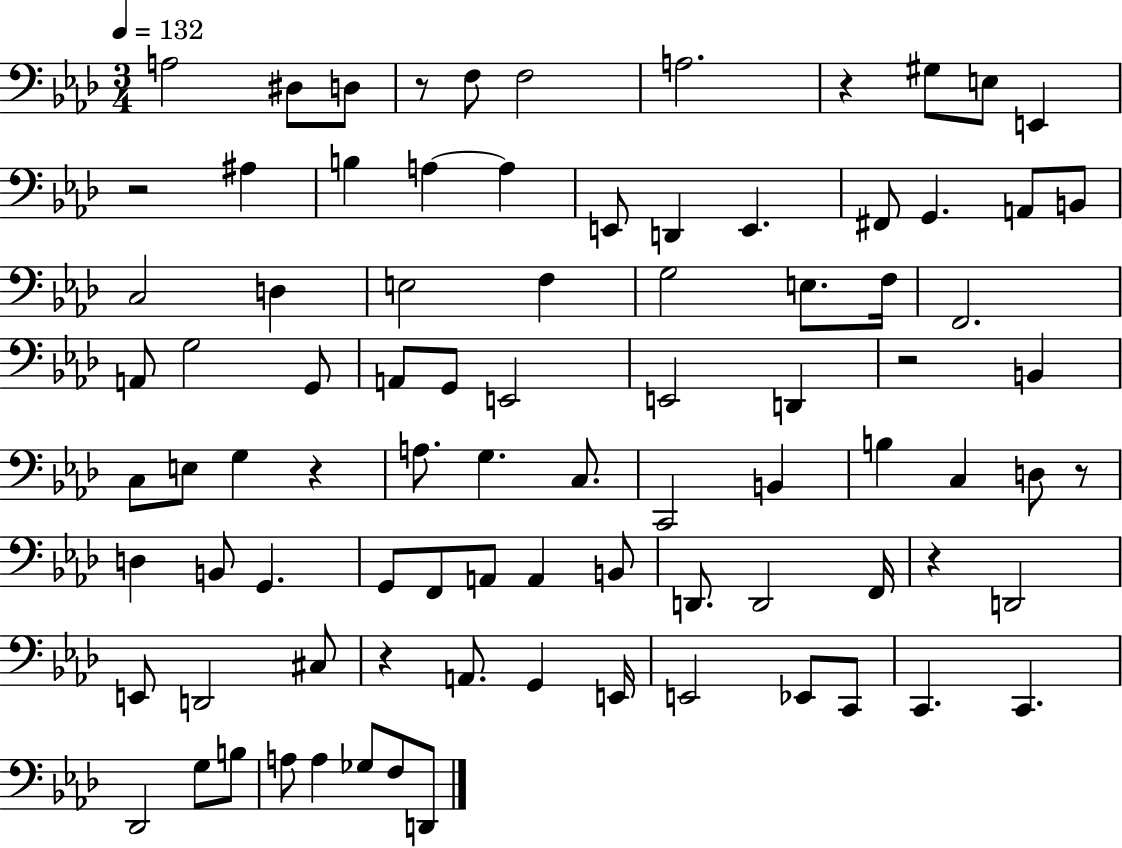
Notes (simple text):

A3/h D#3/e D3/e R/e F3/e F3/h A3/h. R/q G#3/e E3/e E2/q R/h A#3/q B3/q A3/q A3/q E2/e D2/q E2/q. F#2/e G2/q. A2/e B2/e C3/h D3/q E3/h F3/q G3/h E3/e. F3/s F2/h. A2/e G3/h G2/e A2/e G2/e E2/h E2/h D2/q R/h B2/q C3/e E3/e G3/q R/q A3/e. G3/q. C3/e. C2/h B2/q B3/q C3/q D3/e R/e D3/q B2/e G2/q. G2/e F2/e A2/e A2/q B2/e D2/e. D2/h F2/s R/q D2/h E2/e D2/h C#3/e R/q A2/e. G2/q E2/s E2/h Eb2/e C2/e C2/q. C2/q. Db2/h G3/e B3/e A3/e A3/q Gb3/e F3/e D2/e